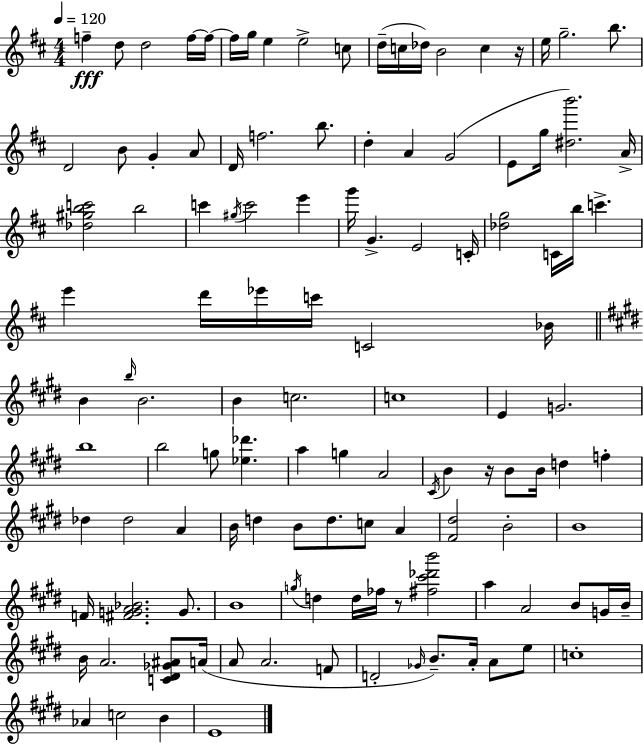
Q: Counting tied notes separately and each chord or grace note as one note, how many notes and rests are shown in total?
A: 120